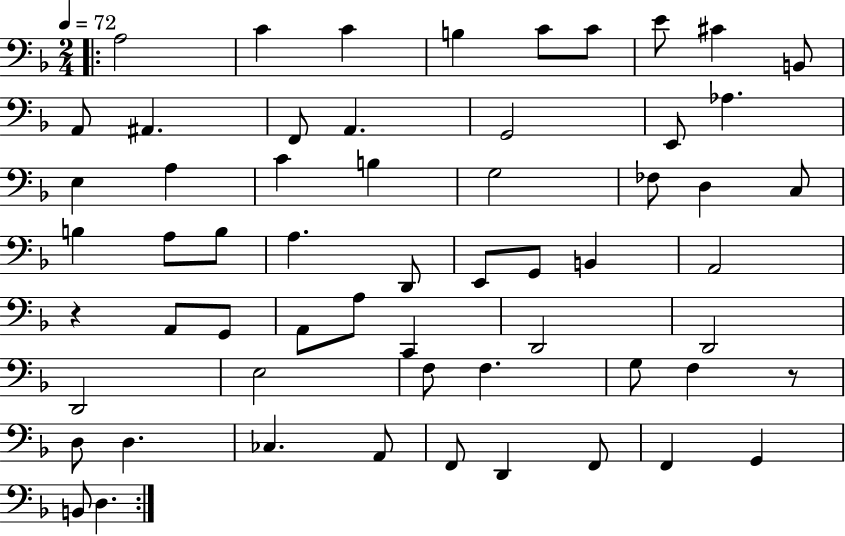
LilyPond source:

{
  \clef bass
  \numericTimeSignature
  \time 2/4
  \key f \major
  \tempo 4 = 72
  \repeat volta 2 { \bar ".|:" a2 | c'4 c'4 | b4 c'8 c'8 | e'8 cis'4 b,8 | \break a,8 ais,4. | f,8 a,4. | g,2 | e,8 aes4. | \break e4 a4 | c'4 b4 | g2 | fes8 d4 c8 | \break b4 a8 b8 | a4. d,8 | e,8 g,8 b,4 | a,2 | \break r4 a,8 g,8 | a,8 a8 c,4 | d,2 | d,2 | \break d,2 | e2 | f8 f4. | g8 f4 r8 | \break d8 d4. | ces4. a,8 | f,8 d,4 f,8 | f,4 g,4 | \break b,8 d4. | }
}